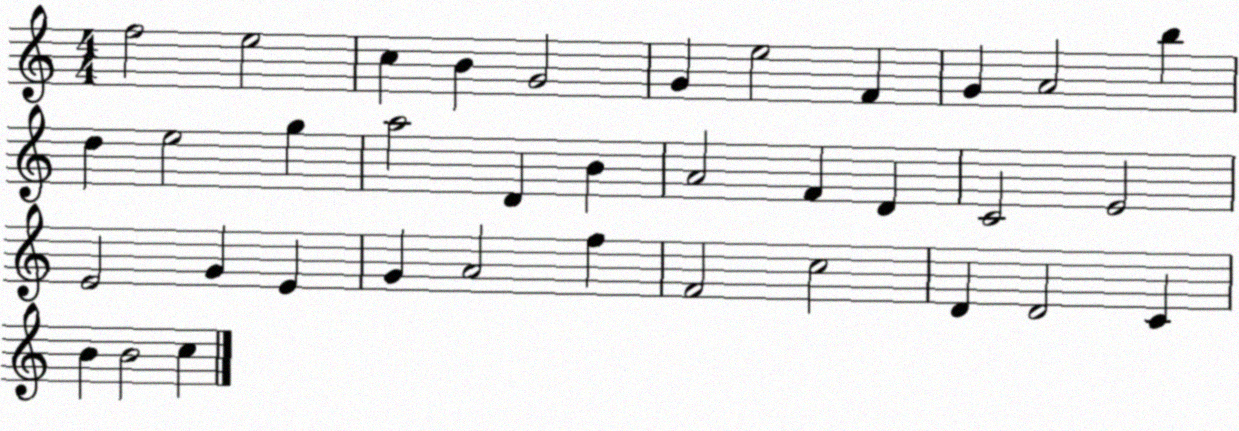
X:1
T:
M:4/4
L:1/8
K:C
f4 e4 | c2 B2 G4 | G2 e4 F2 | G2 A4 b2 |
d2 e4 g2 | a4 D2 B2 | A4 F2 D2 | C4 E4 |
E4 G2 E2 | G2 A4 f2 | F4 c4 | D2 D4 C2 |
B2 B4 c2 |]